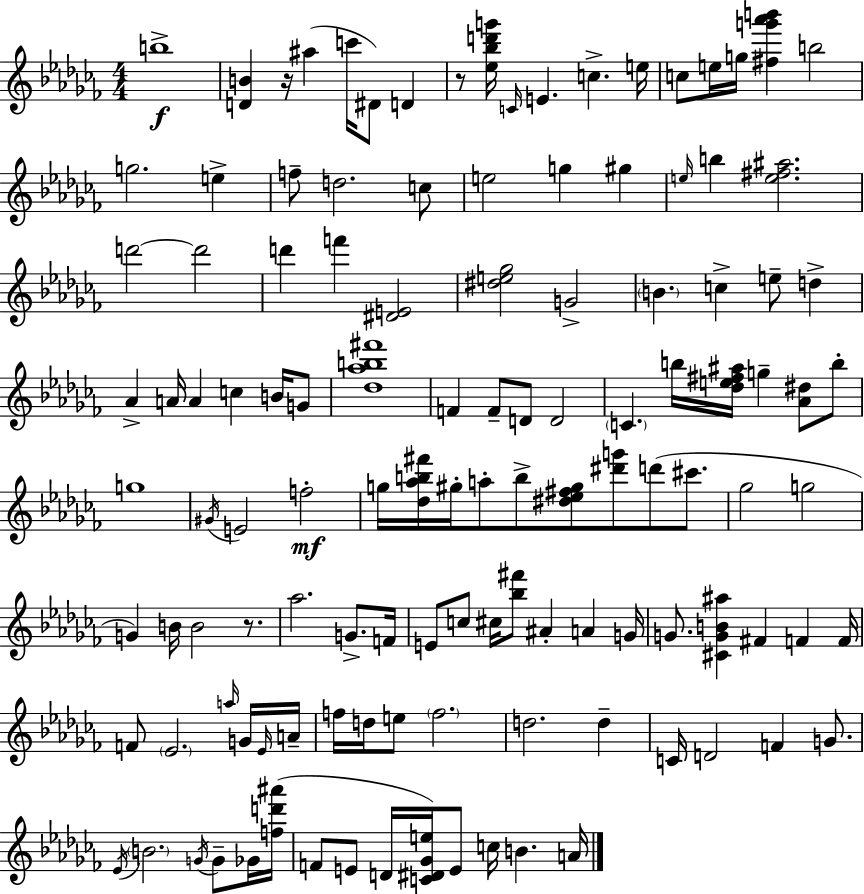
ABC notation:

X:1
T:
M:4/4
L:1/8
K:Abm
!f!!accent!=b8 | [=D=B]2 z/2 (^a2 =c'/2 ^D) =D2 | z [eb=d'=g']/2 {=C/2} =E3 !accent!=c3 =e/2 | =c =e/2 =g/2 [^f=g'a'=b']2 =b4 |
=g6 !accent!=e2 | !tenuto!=f =d6 =c | =e4 =g2 ^g2 | {=e/2} =b2 [=e^f^a]6 |
=d'4- =d'4 | =d'2 =f'2 [^D=E]4 | [^d=eg]4 !accent!=G4 | =B3 !accent!=c2 !tenuto!=e !accent!=d2 |
!accent!A2 =A/2 =A2 =c2 =B/2 =G | [da=b^f']8 | =F2 !tenuto!=F =D =D4 | =C3 =b/2 [d=e^f^a]/2 !tenuto!=g2 [_A^d] .=b |
=g8 | {/^G/2} =E4 !mf!.=f4 | =g/2 [da=b^f']/2 .^g/2 .=a !accent!=b [^de^f^g] [^d'=g'] (=d' ^c'3/2 | g4 =g4 |
=G2) =B/2 =B4 z3/2 | a6 !accent!=G3/2 =F/2 | =E =c ^c/2 [b^f'] .^A2 =A2 =G/2 | =G3/2 [^C=G=B^a]2 ^F2 =F2 =F/2 |
=F E6 {=a/2} =G/2 {E/2} !tenuto!=A/2 | =f/2 =d/2 =e =f6 | =d6 !tenuto!=d2 | =C/2 =D4 =F2 =G3/2 |
{/E/2} =B6 {/=G/2} !tenuto!=G _G/2 ([=f=d'^a']/2 | =F =E =D/2 [=C^DG=e]/2) =E =c/2 =B3 =A/2 |]